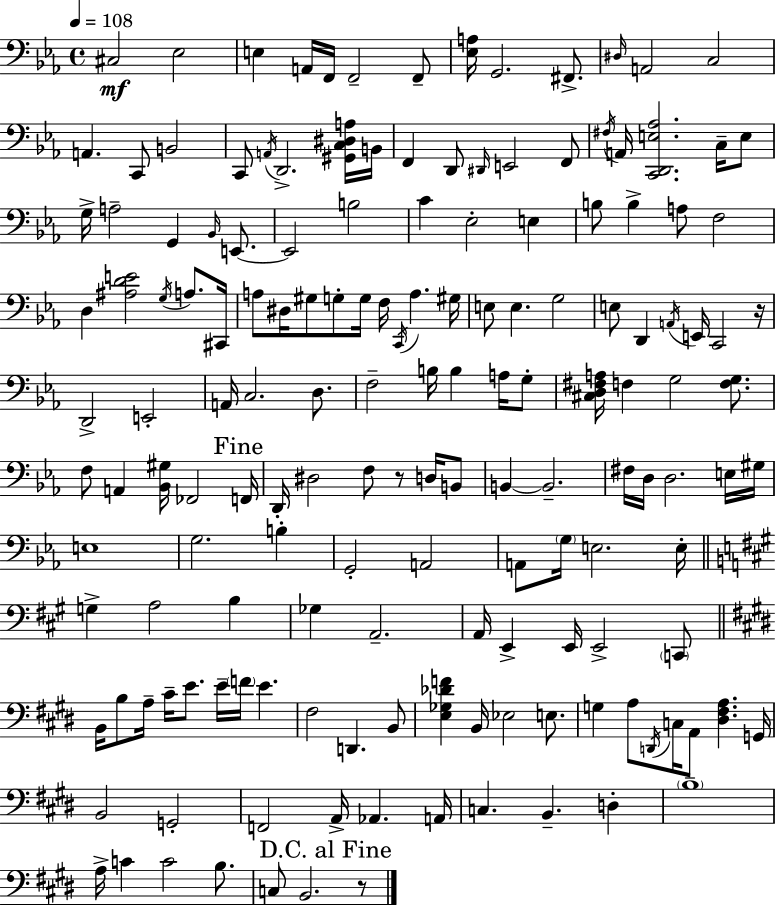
C#3/h Eb3/h E3/q A2/s F2/s F2/h F2/e [Eb3,A3]/s G2/h. F#2/e. {D#3/s} A2/h C3/h A2/q. C2/e B2/h C2/e {A2/s} D2/h. [G#2,C3,D#3,A3]/s B2/s F2/q D2/e {D#2/s} E2/h F2/e {F#3/s} A2/s [C2,D2,E3,Ab3]/h. C3/s E3/e G3/s A3/h G2/q {Bb2/s} E2/e. E2/h B3/h C4/q Eb3/h E3/q B3/e B3/q A3/e F3/h D3/q [A#3,D4,E4]/h {G3/s} A3/e. C#2/s A3/e D#3/s G#3/e G3/e G3/s F3/s {C2/s} A3/q. G#3/s E3/e E3/q. G3/h E3/e D2/q {A2/s} E2/s C2/h R/s D2/h E2/h A2/s C3/h. D3/e. F3/h B3/s B3/q A3/s G3/e [C#3,D3,F#3,A3]/s F3/q G3/h [F3,G3]/e. F3/e A2/q [Bb2,G#3]/s Fb2/h F2/s D2/s D#3/h F3/e R/e D3/s B2/e B2/q B2/h. F#3/s D3/s D3/h. E3/s G#3/s E3/w G3/h. B3/q G2/h A2/h A2/e G3/s E3/h. E3/s G3/q A3/h B3/q Gb3/q A2/h. A2/s E2/q E2/s E2/h C2/e B2/s B3/e A3/s C#4/s E4/e. E4/s F4/s E4/q. F#3/h D2/q. B2/e [E3,Gb3,Db4,F4]/q B2/s Eb3/h E3/e. G3/q A3/e {D2/s} C3/s A2/e [D#3,F#3,A3]/q. G2/s B2/h G2/h F2/h A2/s Ab2/q. A2/s C3/q. B2/q. D3/q B3/w A3/s C4/q C4/h B3/e. C3/e B2/h. R/e